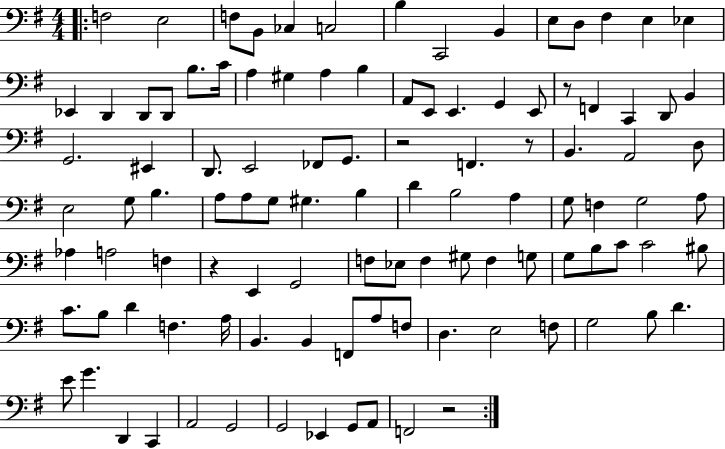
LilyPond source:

{
  \clef bass
  \numericTimeSignature
  \time 4/4
  \key g \major
  \repeat volta 2 { \bar ".|:" f2 e2 | f8 b,8 ces4 c2 | b4 c,2 b,4 | e8 d8 fis4 e4 ees4 | \break ees,4 d,4 d,8 d,8 b8. c'16 | a4 gis4 a4 b4 | a,8 e,8 e,4. g,4 e,8 | r8 f,4 c,4 d,8 b,4 | \break g,2. eis,4 | d,8. e,2 fes,8 g,8. | r2 f,4. r8 | b,4. a,2 d8 | \break e2 g8 b4. | a8 a8 g8 gis4. b4 | d'4 b2 a4 | g8 f4 g2 a8 | \break aes4 a2 f4 | r4 e,4 g,2 | f8 ees8 f4 gis8 f4 g8 | g8 b8 c'8 c'2 bis8 | \break c'8. b8 d'4 f4. a16 | b,4. b,4 f,8 a8 f8 | d4. e2 f8 | g2 b8 d'4. | \break e'8 g'4. d,4 c,4 | a,2 g,2 | g,2 ees,4 g,8 a,8 | f,2 r2 | \break }
}